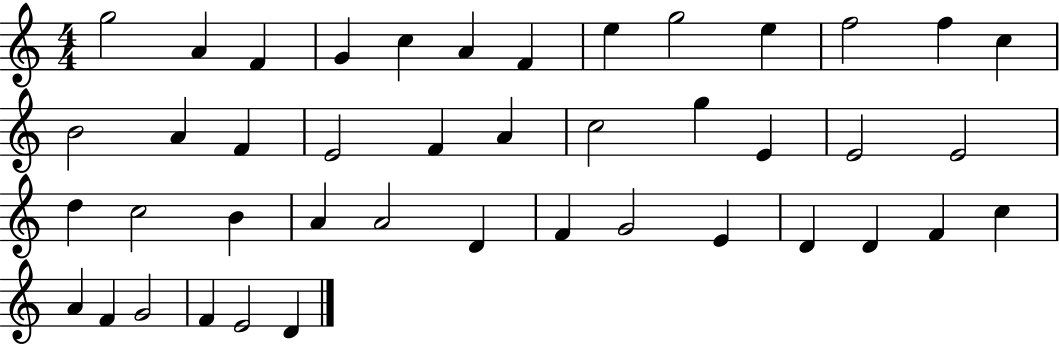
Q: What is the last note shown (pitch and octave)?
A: D4